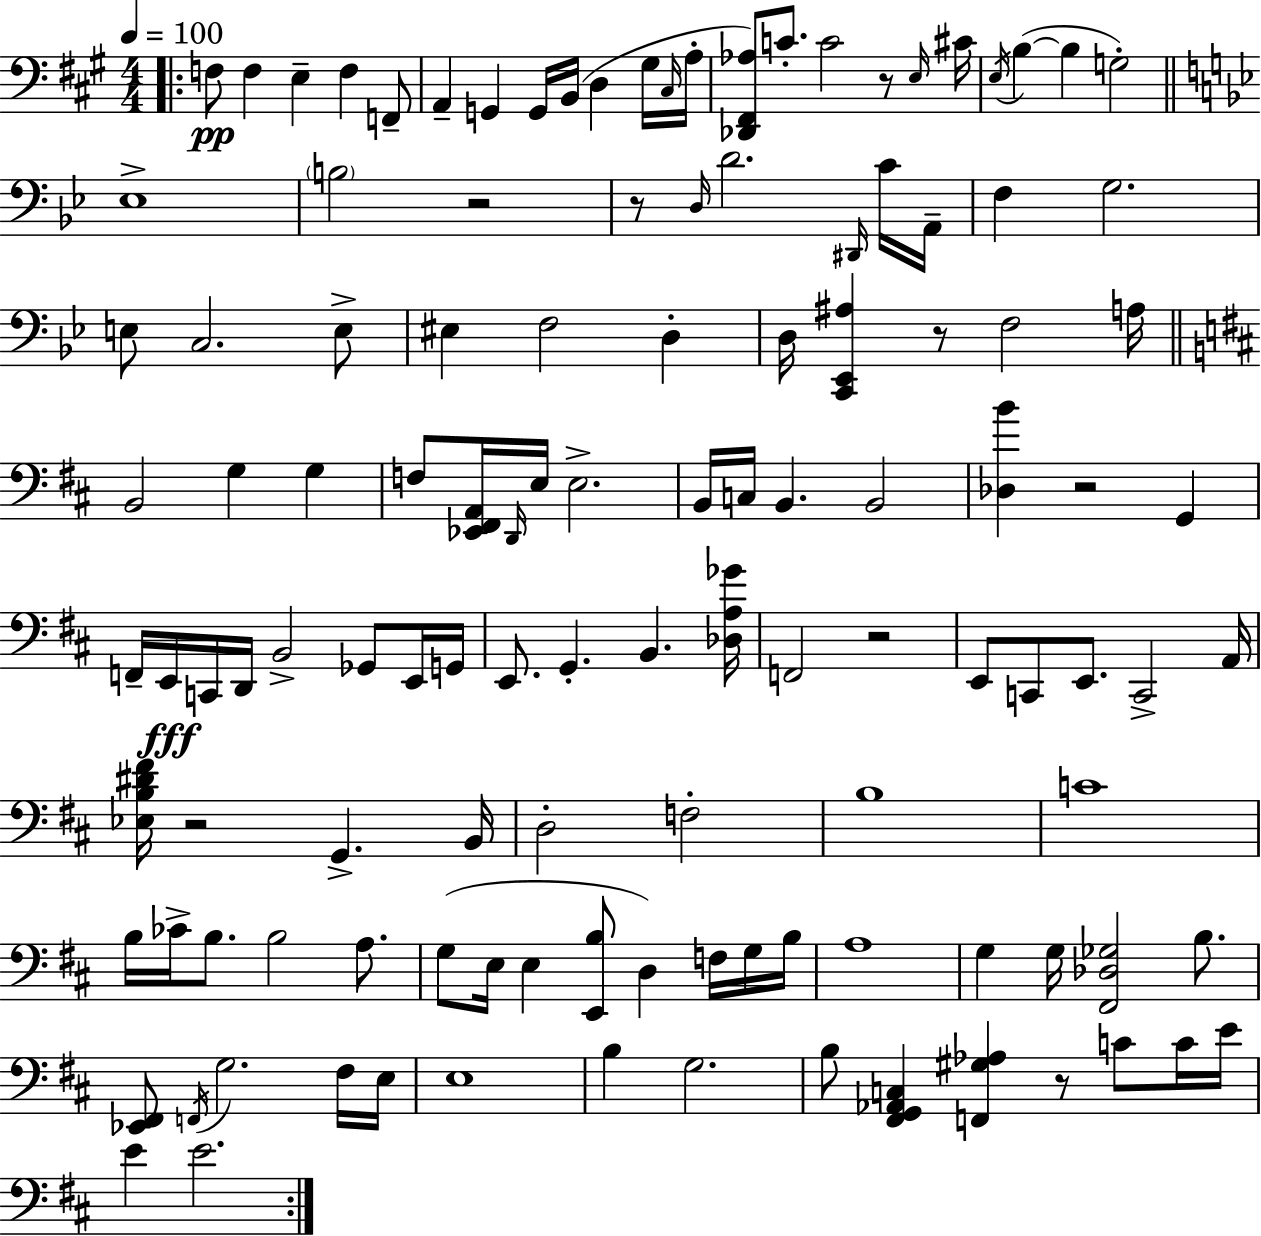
X:1
T:
M:4/4
L:1/8
Q:1/4=100
K:A clef=bass
|: !pp!=F, =F,2 !tenuto!E,2 =F,2 !tenuto!=F,, | !tenuto!A,,2 =G,,2 =G,,/2 (B,,/2 D,2 ^G,/2 {C,/2} .A,/2 | [_D,,F,,_A,]) .=C3/2 =C4 z {E,/2} ^C/2 | {/E,/2} (B,2- B,2 .=G,4) ||
K:Bb clef=bass
!accent!E,8 | =B,4 z4 | z {D,/2} D6 {^D,,/2} C/2 !tenuto!A,,/2 | F,2 G,6 |
=E, C,6 !accent!=E, | ^E,2 F,4 .D,2 | D,/2 [C,,E,,^A,]2 z F,4 =A,/2 ||
K:D clef=bass
B,,4 G,2 G,2 | =F, [_E,,^F,,A,,]/2 {D,,/2} =E,/2 !accent!=E,6 | B,,/2 =C,/2 B,,3 B,,4 | [_D,B]2 z4 G,,2 |
!tenuto!=F,,/2 !fff!E,,/2 =C,,/2 D,,/2 !accent!B,,4 _G,, E,,/2 =G,,/2 | E,,3/2 .G,,3 B,,3 [_D,A,_G]/2 | =F,,4 z4 | E,, =C,, E,,3/2 !accent!=C,,4 A,,/2 |
[_E,B,^DF]/2 z4 !accent!G,,3 B,,/2 | .D,4 .=F,4 | B,8 | =C8 |
B,/2 !accent!_C/2 B,3/2 B,4 A,3/2 | (G, E,/2 E,2 [E,,B,] D,2) =F,/2 G,/2 B,/2 | A,8 | G,2 G,/2 [F,,_D,_G,]4 B,3/2 |
[_E,,F,,] {/=F,,/2} G,6 ^F,/2 =E,/2 | E,8 | B,2 G,6 | B, [F,,G,,_A,,=C,]2 [=F,,^G,_A,]2 z =C =C/2 E/2 |
E2 E6 :|